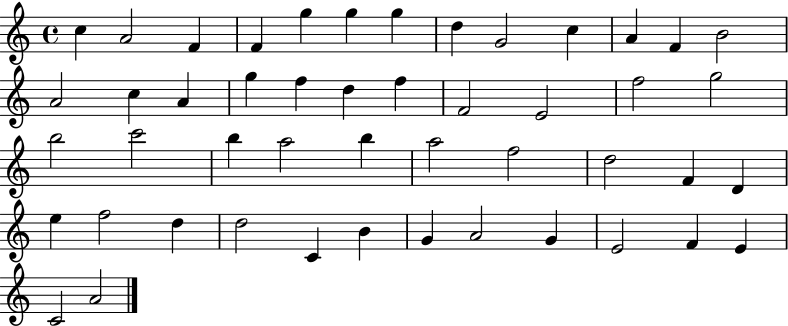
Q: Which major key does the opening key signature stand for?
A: C major